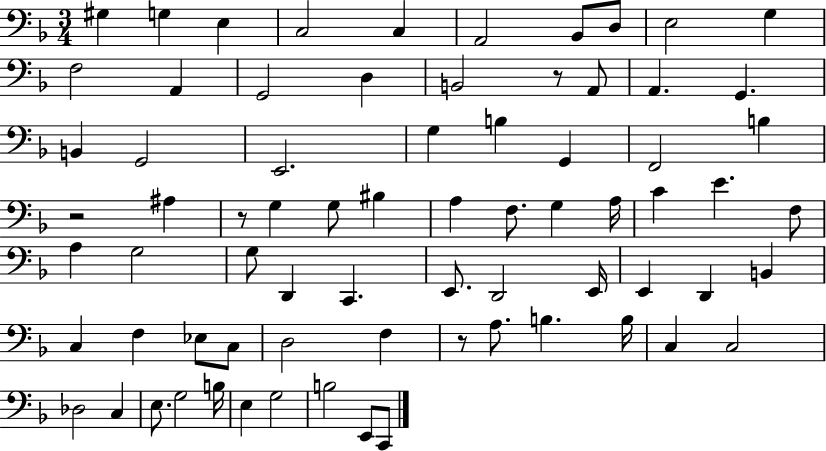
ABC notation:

X:1
T:
M:3/4
L:1/8
K:F clef=bass
^G,2 =G,2 E,2 | C,4 C,2 | A,,4 B,, D, | E,4 G,2 |
F,4 A,,2 | G,,4 D,2 | =B,,4 z A,, | A,,3 G,,3 |
=B,,2 G,,4 | E,,6 | G,2 =B,2 G,,2 | F,,4 =B,2 |
z4 ^A,2 | z G,2 G, ^B,2 | A,2 F,3/2 G,2 A,/2 | C2 E3 F, |
A,2 G,4 | G, D,,2 C,,3 | E,,3/2 D,,4 E,,/2 | E,,2 D,,2 =B,,2 |
C,2 F,2 _E, C, | D,4 F,2 | z A,3/2 =B,3 =B,/2 | C,2 C,4 |
_D,4 C,2 | E,3/2 G,4 =B,/2 | E,2 G,4 | =B,4 E,, C,, |]